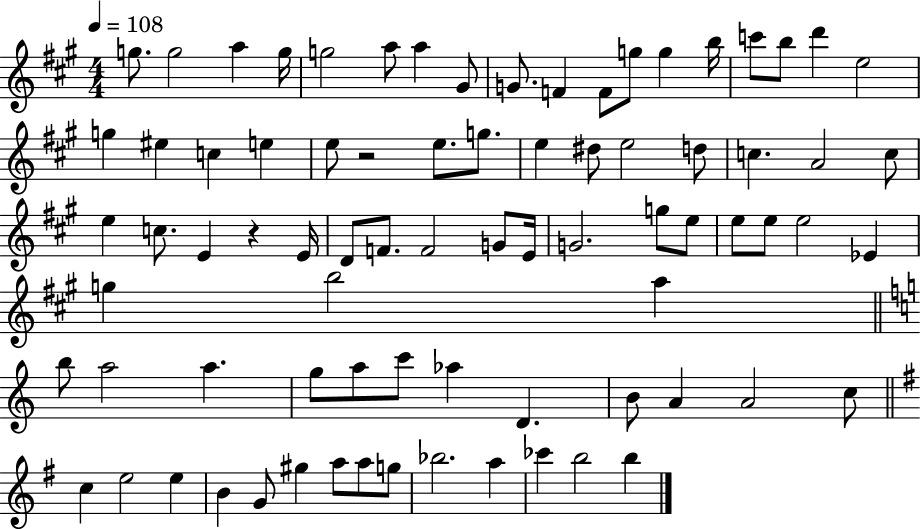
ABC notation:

X:1
T:
M:4/4
L:1/8
Q:1/4=108
K:A
=g3/2 =g4 a2 =g/2 | =g4 a a2 ^G | =G3/2 =F2 =F =g =g2 b/2 | =c' b d'2 e4 |
=g2 ^e2 =c2 =e2 | e z4 e3/2 =g3/2 | e2 ^d e4 =d | =c3 A4 =c |
e2 =c3/2 E2 z2 E/2 | D =F3/2 =F4 =G E/2 | =G6 =g e | e e e4 _E2 |
=g2 b4 a2 ||
K:C
b a4 a3 | g a c' _a2 D3 | B A2 A4 c ||
K:G
c2 e4 e2 | B2 G ^g2 a a =g | _b6 a2 | _c'2 b4 b2 |]